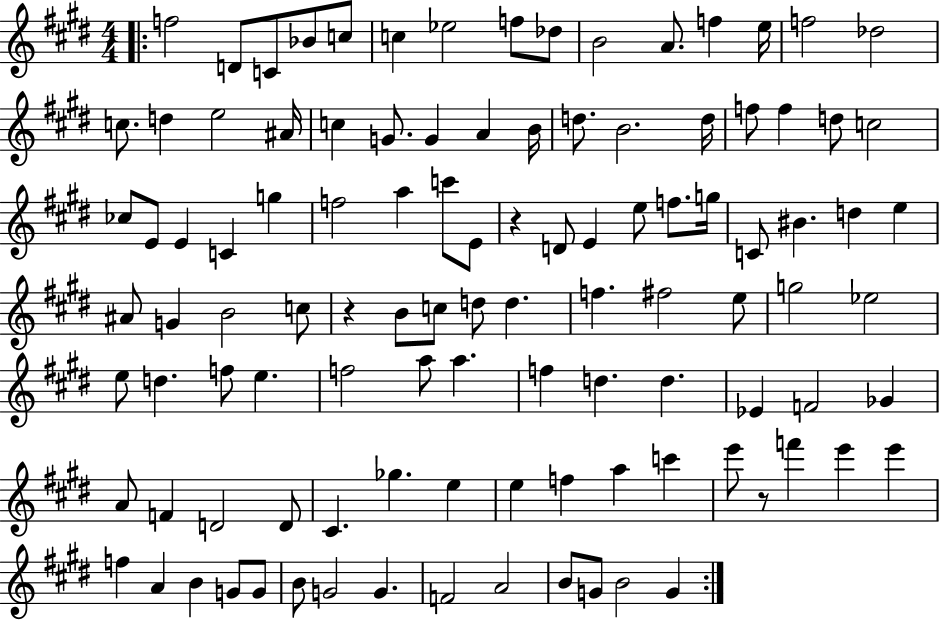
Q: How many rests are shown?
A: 3